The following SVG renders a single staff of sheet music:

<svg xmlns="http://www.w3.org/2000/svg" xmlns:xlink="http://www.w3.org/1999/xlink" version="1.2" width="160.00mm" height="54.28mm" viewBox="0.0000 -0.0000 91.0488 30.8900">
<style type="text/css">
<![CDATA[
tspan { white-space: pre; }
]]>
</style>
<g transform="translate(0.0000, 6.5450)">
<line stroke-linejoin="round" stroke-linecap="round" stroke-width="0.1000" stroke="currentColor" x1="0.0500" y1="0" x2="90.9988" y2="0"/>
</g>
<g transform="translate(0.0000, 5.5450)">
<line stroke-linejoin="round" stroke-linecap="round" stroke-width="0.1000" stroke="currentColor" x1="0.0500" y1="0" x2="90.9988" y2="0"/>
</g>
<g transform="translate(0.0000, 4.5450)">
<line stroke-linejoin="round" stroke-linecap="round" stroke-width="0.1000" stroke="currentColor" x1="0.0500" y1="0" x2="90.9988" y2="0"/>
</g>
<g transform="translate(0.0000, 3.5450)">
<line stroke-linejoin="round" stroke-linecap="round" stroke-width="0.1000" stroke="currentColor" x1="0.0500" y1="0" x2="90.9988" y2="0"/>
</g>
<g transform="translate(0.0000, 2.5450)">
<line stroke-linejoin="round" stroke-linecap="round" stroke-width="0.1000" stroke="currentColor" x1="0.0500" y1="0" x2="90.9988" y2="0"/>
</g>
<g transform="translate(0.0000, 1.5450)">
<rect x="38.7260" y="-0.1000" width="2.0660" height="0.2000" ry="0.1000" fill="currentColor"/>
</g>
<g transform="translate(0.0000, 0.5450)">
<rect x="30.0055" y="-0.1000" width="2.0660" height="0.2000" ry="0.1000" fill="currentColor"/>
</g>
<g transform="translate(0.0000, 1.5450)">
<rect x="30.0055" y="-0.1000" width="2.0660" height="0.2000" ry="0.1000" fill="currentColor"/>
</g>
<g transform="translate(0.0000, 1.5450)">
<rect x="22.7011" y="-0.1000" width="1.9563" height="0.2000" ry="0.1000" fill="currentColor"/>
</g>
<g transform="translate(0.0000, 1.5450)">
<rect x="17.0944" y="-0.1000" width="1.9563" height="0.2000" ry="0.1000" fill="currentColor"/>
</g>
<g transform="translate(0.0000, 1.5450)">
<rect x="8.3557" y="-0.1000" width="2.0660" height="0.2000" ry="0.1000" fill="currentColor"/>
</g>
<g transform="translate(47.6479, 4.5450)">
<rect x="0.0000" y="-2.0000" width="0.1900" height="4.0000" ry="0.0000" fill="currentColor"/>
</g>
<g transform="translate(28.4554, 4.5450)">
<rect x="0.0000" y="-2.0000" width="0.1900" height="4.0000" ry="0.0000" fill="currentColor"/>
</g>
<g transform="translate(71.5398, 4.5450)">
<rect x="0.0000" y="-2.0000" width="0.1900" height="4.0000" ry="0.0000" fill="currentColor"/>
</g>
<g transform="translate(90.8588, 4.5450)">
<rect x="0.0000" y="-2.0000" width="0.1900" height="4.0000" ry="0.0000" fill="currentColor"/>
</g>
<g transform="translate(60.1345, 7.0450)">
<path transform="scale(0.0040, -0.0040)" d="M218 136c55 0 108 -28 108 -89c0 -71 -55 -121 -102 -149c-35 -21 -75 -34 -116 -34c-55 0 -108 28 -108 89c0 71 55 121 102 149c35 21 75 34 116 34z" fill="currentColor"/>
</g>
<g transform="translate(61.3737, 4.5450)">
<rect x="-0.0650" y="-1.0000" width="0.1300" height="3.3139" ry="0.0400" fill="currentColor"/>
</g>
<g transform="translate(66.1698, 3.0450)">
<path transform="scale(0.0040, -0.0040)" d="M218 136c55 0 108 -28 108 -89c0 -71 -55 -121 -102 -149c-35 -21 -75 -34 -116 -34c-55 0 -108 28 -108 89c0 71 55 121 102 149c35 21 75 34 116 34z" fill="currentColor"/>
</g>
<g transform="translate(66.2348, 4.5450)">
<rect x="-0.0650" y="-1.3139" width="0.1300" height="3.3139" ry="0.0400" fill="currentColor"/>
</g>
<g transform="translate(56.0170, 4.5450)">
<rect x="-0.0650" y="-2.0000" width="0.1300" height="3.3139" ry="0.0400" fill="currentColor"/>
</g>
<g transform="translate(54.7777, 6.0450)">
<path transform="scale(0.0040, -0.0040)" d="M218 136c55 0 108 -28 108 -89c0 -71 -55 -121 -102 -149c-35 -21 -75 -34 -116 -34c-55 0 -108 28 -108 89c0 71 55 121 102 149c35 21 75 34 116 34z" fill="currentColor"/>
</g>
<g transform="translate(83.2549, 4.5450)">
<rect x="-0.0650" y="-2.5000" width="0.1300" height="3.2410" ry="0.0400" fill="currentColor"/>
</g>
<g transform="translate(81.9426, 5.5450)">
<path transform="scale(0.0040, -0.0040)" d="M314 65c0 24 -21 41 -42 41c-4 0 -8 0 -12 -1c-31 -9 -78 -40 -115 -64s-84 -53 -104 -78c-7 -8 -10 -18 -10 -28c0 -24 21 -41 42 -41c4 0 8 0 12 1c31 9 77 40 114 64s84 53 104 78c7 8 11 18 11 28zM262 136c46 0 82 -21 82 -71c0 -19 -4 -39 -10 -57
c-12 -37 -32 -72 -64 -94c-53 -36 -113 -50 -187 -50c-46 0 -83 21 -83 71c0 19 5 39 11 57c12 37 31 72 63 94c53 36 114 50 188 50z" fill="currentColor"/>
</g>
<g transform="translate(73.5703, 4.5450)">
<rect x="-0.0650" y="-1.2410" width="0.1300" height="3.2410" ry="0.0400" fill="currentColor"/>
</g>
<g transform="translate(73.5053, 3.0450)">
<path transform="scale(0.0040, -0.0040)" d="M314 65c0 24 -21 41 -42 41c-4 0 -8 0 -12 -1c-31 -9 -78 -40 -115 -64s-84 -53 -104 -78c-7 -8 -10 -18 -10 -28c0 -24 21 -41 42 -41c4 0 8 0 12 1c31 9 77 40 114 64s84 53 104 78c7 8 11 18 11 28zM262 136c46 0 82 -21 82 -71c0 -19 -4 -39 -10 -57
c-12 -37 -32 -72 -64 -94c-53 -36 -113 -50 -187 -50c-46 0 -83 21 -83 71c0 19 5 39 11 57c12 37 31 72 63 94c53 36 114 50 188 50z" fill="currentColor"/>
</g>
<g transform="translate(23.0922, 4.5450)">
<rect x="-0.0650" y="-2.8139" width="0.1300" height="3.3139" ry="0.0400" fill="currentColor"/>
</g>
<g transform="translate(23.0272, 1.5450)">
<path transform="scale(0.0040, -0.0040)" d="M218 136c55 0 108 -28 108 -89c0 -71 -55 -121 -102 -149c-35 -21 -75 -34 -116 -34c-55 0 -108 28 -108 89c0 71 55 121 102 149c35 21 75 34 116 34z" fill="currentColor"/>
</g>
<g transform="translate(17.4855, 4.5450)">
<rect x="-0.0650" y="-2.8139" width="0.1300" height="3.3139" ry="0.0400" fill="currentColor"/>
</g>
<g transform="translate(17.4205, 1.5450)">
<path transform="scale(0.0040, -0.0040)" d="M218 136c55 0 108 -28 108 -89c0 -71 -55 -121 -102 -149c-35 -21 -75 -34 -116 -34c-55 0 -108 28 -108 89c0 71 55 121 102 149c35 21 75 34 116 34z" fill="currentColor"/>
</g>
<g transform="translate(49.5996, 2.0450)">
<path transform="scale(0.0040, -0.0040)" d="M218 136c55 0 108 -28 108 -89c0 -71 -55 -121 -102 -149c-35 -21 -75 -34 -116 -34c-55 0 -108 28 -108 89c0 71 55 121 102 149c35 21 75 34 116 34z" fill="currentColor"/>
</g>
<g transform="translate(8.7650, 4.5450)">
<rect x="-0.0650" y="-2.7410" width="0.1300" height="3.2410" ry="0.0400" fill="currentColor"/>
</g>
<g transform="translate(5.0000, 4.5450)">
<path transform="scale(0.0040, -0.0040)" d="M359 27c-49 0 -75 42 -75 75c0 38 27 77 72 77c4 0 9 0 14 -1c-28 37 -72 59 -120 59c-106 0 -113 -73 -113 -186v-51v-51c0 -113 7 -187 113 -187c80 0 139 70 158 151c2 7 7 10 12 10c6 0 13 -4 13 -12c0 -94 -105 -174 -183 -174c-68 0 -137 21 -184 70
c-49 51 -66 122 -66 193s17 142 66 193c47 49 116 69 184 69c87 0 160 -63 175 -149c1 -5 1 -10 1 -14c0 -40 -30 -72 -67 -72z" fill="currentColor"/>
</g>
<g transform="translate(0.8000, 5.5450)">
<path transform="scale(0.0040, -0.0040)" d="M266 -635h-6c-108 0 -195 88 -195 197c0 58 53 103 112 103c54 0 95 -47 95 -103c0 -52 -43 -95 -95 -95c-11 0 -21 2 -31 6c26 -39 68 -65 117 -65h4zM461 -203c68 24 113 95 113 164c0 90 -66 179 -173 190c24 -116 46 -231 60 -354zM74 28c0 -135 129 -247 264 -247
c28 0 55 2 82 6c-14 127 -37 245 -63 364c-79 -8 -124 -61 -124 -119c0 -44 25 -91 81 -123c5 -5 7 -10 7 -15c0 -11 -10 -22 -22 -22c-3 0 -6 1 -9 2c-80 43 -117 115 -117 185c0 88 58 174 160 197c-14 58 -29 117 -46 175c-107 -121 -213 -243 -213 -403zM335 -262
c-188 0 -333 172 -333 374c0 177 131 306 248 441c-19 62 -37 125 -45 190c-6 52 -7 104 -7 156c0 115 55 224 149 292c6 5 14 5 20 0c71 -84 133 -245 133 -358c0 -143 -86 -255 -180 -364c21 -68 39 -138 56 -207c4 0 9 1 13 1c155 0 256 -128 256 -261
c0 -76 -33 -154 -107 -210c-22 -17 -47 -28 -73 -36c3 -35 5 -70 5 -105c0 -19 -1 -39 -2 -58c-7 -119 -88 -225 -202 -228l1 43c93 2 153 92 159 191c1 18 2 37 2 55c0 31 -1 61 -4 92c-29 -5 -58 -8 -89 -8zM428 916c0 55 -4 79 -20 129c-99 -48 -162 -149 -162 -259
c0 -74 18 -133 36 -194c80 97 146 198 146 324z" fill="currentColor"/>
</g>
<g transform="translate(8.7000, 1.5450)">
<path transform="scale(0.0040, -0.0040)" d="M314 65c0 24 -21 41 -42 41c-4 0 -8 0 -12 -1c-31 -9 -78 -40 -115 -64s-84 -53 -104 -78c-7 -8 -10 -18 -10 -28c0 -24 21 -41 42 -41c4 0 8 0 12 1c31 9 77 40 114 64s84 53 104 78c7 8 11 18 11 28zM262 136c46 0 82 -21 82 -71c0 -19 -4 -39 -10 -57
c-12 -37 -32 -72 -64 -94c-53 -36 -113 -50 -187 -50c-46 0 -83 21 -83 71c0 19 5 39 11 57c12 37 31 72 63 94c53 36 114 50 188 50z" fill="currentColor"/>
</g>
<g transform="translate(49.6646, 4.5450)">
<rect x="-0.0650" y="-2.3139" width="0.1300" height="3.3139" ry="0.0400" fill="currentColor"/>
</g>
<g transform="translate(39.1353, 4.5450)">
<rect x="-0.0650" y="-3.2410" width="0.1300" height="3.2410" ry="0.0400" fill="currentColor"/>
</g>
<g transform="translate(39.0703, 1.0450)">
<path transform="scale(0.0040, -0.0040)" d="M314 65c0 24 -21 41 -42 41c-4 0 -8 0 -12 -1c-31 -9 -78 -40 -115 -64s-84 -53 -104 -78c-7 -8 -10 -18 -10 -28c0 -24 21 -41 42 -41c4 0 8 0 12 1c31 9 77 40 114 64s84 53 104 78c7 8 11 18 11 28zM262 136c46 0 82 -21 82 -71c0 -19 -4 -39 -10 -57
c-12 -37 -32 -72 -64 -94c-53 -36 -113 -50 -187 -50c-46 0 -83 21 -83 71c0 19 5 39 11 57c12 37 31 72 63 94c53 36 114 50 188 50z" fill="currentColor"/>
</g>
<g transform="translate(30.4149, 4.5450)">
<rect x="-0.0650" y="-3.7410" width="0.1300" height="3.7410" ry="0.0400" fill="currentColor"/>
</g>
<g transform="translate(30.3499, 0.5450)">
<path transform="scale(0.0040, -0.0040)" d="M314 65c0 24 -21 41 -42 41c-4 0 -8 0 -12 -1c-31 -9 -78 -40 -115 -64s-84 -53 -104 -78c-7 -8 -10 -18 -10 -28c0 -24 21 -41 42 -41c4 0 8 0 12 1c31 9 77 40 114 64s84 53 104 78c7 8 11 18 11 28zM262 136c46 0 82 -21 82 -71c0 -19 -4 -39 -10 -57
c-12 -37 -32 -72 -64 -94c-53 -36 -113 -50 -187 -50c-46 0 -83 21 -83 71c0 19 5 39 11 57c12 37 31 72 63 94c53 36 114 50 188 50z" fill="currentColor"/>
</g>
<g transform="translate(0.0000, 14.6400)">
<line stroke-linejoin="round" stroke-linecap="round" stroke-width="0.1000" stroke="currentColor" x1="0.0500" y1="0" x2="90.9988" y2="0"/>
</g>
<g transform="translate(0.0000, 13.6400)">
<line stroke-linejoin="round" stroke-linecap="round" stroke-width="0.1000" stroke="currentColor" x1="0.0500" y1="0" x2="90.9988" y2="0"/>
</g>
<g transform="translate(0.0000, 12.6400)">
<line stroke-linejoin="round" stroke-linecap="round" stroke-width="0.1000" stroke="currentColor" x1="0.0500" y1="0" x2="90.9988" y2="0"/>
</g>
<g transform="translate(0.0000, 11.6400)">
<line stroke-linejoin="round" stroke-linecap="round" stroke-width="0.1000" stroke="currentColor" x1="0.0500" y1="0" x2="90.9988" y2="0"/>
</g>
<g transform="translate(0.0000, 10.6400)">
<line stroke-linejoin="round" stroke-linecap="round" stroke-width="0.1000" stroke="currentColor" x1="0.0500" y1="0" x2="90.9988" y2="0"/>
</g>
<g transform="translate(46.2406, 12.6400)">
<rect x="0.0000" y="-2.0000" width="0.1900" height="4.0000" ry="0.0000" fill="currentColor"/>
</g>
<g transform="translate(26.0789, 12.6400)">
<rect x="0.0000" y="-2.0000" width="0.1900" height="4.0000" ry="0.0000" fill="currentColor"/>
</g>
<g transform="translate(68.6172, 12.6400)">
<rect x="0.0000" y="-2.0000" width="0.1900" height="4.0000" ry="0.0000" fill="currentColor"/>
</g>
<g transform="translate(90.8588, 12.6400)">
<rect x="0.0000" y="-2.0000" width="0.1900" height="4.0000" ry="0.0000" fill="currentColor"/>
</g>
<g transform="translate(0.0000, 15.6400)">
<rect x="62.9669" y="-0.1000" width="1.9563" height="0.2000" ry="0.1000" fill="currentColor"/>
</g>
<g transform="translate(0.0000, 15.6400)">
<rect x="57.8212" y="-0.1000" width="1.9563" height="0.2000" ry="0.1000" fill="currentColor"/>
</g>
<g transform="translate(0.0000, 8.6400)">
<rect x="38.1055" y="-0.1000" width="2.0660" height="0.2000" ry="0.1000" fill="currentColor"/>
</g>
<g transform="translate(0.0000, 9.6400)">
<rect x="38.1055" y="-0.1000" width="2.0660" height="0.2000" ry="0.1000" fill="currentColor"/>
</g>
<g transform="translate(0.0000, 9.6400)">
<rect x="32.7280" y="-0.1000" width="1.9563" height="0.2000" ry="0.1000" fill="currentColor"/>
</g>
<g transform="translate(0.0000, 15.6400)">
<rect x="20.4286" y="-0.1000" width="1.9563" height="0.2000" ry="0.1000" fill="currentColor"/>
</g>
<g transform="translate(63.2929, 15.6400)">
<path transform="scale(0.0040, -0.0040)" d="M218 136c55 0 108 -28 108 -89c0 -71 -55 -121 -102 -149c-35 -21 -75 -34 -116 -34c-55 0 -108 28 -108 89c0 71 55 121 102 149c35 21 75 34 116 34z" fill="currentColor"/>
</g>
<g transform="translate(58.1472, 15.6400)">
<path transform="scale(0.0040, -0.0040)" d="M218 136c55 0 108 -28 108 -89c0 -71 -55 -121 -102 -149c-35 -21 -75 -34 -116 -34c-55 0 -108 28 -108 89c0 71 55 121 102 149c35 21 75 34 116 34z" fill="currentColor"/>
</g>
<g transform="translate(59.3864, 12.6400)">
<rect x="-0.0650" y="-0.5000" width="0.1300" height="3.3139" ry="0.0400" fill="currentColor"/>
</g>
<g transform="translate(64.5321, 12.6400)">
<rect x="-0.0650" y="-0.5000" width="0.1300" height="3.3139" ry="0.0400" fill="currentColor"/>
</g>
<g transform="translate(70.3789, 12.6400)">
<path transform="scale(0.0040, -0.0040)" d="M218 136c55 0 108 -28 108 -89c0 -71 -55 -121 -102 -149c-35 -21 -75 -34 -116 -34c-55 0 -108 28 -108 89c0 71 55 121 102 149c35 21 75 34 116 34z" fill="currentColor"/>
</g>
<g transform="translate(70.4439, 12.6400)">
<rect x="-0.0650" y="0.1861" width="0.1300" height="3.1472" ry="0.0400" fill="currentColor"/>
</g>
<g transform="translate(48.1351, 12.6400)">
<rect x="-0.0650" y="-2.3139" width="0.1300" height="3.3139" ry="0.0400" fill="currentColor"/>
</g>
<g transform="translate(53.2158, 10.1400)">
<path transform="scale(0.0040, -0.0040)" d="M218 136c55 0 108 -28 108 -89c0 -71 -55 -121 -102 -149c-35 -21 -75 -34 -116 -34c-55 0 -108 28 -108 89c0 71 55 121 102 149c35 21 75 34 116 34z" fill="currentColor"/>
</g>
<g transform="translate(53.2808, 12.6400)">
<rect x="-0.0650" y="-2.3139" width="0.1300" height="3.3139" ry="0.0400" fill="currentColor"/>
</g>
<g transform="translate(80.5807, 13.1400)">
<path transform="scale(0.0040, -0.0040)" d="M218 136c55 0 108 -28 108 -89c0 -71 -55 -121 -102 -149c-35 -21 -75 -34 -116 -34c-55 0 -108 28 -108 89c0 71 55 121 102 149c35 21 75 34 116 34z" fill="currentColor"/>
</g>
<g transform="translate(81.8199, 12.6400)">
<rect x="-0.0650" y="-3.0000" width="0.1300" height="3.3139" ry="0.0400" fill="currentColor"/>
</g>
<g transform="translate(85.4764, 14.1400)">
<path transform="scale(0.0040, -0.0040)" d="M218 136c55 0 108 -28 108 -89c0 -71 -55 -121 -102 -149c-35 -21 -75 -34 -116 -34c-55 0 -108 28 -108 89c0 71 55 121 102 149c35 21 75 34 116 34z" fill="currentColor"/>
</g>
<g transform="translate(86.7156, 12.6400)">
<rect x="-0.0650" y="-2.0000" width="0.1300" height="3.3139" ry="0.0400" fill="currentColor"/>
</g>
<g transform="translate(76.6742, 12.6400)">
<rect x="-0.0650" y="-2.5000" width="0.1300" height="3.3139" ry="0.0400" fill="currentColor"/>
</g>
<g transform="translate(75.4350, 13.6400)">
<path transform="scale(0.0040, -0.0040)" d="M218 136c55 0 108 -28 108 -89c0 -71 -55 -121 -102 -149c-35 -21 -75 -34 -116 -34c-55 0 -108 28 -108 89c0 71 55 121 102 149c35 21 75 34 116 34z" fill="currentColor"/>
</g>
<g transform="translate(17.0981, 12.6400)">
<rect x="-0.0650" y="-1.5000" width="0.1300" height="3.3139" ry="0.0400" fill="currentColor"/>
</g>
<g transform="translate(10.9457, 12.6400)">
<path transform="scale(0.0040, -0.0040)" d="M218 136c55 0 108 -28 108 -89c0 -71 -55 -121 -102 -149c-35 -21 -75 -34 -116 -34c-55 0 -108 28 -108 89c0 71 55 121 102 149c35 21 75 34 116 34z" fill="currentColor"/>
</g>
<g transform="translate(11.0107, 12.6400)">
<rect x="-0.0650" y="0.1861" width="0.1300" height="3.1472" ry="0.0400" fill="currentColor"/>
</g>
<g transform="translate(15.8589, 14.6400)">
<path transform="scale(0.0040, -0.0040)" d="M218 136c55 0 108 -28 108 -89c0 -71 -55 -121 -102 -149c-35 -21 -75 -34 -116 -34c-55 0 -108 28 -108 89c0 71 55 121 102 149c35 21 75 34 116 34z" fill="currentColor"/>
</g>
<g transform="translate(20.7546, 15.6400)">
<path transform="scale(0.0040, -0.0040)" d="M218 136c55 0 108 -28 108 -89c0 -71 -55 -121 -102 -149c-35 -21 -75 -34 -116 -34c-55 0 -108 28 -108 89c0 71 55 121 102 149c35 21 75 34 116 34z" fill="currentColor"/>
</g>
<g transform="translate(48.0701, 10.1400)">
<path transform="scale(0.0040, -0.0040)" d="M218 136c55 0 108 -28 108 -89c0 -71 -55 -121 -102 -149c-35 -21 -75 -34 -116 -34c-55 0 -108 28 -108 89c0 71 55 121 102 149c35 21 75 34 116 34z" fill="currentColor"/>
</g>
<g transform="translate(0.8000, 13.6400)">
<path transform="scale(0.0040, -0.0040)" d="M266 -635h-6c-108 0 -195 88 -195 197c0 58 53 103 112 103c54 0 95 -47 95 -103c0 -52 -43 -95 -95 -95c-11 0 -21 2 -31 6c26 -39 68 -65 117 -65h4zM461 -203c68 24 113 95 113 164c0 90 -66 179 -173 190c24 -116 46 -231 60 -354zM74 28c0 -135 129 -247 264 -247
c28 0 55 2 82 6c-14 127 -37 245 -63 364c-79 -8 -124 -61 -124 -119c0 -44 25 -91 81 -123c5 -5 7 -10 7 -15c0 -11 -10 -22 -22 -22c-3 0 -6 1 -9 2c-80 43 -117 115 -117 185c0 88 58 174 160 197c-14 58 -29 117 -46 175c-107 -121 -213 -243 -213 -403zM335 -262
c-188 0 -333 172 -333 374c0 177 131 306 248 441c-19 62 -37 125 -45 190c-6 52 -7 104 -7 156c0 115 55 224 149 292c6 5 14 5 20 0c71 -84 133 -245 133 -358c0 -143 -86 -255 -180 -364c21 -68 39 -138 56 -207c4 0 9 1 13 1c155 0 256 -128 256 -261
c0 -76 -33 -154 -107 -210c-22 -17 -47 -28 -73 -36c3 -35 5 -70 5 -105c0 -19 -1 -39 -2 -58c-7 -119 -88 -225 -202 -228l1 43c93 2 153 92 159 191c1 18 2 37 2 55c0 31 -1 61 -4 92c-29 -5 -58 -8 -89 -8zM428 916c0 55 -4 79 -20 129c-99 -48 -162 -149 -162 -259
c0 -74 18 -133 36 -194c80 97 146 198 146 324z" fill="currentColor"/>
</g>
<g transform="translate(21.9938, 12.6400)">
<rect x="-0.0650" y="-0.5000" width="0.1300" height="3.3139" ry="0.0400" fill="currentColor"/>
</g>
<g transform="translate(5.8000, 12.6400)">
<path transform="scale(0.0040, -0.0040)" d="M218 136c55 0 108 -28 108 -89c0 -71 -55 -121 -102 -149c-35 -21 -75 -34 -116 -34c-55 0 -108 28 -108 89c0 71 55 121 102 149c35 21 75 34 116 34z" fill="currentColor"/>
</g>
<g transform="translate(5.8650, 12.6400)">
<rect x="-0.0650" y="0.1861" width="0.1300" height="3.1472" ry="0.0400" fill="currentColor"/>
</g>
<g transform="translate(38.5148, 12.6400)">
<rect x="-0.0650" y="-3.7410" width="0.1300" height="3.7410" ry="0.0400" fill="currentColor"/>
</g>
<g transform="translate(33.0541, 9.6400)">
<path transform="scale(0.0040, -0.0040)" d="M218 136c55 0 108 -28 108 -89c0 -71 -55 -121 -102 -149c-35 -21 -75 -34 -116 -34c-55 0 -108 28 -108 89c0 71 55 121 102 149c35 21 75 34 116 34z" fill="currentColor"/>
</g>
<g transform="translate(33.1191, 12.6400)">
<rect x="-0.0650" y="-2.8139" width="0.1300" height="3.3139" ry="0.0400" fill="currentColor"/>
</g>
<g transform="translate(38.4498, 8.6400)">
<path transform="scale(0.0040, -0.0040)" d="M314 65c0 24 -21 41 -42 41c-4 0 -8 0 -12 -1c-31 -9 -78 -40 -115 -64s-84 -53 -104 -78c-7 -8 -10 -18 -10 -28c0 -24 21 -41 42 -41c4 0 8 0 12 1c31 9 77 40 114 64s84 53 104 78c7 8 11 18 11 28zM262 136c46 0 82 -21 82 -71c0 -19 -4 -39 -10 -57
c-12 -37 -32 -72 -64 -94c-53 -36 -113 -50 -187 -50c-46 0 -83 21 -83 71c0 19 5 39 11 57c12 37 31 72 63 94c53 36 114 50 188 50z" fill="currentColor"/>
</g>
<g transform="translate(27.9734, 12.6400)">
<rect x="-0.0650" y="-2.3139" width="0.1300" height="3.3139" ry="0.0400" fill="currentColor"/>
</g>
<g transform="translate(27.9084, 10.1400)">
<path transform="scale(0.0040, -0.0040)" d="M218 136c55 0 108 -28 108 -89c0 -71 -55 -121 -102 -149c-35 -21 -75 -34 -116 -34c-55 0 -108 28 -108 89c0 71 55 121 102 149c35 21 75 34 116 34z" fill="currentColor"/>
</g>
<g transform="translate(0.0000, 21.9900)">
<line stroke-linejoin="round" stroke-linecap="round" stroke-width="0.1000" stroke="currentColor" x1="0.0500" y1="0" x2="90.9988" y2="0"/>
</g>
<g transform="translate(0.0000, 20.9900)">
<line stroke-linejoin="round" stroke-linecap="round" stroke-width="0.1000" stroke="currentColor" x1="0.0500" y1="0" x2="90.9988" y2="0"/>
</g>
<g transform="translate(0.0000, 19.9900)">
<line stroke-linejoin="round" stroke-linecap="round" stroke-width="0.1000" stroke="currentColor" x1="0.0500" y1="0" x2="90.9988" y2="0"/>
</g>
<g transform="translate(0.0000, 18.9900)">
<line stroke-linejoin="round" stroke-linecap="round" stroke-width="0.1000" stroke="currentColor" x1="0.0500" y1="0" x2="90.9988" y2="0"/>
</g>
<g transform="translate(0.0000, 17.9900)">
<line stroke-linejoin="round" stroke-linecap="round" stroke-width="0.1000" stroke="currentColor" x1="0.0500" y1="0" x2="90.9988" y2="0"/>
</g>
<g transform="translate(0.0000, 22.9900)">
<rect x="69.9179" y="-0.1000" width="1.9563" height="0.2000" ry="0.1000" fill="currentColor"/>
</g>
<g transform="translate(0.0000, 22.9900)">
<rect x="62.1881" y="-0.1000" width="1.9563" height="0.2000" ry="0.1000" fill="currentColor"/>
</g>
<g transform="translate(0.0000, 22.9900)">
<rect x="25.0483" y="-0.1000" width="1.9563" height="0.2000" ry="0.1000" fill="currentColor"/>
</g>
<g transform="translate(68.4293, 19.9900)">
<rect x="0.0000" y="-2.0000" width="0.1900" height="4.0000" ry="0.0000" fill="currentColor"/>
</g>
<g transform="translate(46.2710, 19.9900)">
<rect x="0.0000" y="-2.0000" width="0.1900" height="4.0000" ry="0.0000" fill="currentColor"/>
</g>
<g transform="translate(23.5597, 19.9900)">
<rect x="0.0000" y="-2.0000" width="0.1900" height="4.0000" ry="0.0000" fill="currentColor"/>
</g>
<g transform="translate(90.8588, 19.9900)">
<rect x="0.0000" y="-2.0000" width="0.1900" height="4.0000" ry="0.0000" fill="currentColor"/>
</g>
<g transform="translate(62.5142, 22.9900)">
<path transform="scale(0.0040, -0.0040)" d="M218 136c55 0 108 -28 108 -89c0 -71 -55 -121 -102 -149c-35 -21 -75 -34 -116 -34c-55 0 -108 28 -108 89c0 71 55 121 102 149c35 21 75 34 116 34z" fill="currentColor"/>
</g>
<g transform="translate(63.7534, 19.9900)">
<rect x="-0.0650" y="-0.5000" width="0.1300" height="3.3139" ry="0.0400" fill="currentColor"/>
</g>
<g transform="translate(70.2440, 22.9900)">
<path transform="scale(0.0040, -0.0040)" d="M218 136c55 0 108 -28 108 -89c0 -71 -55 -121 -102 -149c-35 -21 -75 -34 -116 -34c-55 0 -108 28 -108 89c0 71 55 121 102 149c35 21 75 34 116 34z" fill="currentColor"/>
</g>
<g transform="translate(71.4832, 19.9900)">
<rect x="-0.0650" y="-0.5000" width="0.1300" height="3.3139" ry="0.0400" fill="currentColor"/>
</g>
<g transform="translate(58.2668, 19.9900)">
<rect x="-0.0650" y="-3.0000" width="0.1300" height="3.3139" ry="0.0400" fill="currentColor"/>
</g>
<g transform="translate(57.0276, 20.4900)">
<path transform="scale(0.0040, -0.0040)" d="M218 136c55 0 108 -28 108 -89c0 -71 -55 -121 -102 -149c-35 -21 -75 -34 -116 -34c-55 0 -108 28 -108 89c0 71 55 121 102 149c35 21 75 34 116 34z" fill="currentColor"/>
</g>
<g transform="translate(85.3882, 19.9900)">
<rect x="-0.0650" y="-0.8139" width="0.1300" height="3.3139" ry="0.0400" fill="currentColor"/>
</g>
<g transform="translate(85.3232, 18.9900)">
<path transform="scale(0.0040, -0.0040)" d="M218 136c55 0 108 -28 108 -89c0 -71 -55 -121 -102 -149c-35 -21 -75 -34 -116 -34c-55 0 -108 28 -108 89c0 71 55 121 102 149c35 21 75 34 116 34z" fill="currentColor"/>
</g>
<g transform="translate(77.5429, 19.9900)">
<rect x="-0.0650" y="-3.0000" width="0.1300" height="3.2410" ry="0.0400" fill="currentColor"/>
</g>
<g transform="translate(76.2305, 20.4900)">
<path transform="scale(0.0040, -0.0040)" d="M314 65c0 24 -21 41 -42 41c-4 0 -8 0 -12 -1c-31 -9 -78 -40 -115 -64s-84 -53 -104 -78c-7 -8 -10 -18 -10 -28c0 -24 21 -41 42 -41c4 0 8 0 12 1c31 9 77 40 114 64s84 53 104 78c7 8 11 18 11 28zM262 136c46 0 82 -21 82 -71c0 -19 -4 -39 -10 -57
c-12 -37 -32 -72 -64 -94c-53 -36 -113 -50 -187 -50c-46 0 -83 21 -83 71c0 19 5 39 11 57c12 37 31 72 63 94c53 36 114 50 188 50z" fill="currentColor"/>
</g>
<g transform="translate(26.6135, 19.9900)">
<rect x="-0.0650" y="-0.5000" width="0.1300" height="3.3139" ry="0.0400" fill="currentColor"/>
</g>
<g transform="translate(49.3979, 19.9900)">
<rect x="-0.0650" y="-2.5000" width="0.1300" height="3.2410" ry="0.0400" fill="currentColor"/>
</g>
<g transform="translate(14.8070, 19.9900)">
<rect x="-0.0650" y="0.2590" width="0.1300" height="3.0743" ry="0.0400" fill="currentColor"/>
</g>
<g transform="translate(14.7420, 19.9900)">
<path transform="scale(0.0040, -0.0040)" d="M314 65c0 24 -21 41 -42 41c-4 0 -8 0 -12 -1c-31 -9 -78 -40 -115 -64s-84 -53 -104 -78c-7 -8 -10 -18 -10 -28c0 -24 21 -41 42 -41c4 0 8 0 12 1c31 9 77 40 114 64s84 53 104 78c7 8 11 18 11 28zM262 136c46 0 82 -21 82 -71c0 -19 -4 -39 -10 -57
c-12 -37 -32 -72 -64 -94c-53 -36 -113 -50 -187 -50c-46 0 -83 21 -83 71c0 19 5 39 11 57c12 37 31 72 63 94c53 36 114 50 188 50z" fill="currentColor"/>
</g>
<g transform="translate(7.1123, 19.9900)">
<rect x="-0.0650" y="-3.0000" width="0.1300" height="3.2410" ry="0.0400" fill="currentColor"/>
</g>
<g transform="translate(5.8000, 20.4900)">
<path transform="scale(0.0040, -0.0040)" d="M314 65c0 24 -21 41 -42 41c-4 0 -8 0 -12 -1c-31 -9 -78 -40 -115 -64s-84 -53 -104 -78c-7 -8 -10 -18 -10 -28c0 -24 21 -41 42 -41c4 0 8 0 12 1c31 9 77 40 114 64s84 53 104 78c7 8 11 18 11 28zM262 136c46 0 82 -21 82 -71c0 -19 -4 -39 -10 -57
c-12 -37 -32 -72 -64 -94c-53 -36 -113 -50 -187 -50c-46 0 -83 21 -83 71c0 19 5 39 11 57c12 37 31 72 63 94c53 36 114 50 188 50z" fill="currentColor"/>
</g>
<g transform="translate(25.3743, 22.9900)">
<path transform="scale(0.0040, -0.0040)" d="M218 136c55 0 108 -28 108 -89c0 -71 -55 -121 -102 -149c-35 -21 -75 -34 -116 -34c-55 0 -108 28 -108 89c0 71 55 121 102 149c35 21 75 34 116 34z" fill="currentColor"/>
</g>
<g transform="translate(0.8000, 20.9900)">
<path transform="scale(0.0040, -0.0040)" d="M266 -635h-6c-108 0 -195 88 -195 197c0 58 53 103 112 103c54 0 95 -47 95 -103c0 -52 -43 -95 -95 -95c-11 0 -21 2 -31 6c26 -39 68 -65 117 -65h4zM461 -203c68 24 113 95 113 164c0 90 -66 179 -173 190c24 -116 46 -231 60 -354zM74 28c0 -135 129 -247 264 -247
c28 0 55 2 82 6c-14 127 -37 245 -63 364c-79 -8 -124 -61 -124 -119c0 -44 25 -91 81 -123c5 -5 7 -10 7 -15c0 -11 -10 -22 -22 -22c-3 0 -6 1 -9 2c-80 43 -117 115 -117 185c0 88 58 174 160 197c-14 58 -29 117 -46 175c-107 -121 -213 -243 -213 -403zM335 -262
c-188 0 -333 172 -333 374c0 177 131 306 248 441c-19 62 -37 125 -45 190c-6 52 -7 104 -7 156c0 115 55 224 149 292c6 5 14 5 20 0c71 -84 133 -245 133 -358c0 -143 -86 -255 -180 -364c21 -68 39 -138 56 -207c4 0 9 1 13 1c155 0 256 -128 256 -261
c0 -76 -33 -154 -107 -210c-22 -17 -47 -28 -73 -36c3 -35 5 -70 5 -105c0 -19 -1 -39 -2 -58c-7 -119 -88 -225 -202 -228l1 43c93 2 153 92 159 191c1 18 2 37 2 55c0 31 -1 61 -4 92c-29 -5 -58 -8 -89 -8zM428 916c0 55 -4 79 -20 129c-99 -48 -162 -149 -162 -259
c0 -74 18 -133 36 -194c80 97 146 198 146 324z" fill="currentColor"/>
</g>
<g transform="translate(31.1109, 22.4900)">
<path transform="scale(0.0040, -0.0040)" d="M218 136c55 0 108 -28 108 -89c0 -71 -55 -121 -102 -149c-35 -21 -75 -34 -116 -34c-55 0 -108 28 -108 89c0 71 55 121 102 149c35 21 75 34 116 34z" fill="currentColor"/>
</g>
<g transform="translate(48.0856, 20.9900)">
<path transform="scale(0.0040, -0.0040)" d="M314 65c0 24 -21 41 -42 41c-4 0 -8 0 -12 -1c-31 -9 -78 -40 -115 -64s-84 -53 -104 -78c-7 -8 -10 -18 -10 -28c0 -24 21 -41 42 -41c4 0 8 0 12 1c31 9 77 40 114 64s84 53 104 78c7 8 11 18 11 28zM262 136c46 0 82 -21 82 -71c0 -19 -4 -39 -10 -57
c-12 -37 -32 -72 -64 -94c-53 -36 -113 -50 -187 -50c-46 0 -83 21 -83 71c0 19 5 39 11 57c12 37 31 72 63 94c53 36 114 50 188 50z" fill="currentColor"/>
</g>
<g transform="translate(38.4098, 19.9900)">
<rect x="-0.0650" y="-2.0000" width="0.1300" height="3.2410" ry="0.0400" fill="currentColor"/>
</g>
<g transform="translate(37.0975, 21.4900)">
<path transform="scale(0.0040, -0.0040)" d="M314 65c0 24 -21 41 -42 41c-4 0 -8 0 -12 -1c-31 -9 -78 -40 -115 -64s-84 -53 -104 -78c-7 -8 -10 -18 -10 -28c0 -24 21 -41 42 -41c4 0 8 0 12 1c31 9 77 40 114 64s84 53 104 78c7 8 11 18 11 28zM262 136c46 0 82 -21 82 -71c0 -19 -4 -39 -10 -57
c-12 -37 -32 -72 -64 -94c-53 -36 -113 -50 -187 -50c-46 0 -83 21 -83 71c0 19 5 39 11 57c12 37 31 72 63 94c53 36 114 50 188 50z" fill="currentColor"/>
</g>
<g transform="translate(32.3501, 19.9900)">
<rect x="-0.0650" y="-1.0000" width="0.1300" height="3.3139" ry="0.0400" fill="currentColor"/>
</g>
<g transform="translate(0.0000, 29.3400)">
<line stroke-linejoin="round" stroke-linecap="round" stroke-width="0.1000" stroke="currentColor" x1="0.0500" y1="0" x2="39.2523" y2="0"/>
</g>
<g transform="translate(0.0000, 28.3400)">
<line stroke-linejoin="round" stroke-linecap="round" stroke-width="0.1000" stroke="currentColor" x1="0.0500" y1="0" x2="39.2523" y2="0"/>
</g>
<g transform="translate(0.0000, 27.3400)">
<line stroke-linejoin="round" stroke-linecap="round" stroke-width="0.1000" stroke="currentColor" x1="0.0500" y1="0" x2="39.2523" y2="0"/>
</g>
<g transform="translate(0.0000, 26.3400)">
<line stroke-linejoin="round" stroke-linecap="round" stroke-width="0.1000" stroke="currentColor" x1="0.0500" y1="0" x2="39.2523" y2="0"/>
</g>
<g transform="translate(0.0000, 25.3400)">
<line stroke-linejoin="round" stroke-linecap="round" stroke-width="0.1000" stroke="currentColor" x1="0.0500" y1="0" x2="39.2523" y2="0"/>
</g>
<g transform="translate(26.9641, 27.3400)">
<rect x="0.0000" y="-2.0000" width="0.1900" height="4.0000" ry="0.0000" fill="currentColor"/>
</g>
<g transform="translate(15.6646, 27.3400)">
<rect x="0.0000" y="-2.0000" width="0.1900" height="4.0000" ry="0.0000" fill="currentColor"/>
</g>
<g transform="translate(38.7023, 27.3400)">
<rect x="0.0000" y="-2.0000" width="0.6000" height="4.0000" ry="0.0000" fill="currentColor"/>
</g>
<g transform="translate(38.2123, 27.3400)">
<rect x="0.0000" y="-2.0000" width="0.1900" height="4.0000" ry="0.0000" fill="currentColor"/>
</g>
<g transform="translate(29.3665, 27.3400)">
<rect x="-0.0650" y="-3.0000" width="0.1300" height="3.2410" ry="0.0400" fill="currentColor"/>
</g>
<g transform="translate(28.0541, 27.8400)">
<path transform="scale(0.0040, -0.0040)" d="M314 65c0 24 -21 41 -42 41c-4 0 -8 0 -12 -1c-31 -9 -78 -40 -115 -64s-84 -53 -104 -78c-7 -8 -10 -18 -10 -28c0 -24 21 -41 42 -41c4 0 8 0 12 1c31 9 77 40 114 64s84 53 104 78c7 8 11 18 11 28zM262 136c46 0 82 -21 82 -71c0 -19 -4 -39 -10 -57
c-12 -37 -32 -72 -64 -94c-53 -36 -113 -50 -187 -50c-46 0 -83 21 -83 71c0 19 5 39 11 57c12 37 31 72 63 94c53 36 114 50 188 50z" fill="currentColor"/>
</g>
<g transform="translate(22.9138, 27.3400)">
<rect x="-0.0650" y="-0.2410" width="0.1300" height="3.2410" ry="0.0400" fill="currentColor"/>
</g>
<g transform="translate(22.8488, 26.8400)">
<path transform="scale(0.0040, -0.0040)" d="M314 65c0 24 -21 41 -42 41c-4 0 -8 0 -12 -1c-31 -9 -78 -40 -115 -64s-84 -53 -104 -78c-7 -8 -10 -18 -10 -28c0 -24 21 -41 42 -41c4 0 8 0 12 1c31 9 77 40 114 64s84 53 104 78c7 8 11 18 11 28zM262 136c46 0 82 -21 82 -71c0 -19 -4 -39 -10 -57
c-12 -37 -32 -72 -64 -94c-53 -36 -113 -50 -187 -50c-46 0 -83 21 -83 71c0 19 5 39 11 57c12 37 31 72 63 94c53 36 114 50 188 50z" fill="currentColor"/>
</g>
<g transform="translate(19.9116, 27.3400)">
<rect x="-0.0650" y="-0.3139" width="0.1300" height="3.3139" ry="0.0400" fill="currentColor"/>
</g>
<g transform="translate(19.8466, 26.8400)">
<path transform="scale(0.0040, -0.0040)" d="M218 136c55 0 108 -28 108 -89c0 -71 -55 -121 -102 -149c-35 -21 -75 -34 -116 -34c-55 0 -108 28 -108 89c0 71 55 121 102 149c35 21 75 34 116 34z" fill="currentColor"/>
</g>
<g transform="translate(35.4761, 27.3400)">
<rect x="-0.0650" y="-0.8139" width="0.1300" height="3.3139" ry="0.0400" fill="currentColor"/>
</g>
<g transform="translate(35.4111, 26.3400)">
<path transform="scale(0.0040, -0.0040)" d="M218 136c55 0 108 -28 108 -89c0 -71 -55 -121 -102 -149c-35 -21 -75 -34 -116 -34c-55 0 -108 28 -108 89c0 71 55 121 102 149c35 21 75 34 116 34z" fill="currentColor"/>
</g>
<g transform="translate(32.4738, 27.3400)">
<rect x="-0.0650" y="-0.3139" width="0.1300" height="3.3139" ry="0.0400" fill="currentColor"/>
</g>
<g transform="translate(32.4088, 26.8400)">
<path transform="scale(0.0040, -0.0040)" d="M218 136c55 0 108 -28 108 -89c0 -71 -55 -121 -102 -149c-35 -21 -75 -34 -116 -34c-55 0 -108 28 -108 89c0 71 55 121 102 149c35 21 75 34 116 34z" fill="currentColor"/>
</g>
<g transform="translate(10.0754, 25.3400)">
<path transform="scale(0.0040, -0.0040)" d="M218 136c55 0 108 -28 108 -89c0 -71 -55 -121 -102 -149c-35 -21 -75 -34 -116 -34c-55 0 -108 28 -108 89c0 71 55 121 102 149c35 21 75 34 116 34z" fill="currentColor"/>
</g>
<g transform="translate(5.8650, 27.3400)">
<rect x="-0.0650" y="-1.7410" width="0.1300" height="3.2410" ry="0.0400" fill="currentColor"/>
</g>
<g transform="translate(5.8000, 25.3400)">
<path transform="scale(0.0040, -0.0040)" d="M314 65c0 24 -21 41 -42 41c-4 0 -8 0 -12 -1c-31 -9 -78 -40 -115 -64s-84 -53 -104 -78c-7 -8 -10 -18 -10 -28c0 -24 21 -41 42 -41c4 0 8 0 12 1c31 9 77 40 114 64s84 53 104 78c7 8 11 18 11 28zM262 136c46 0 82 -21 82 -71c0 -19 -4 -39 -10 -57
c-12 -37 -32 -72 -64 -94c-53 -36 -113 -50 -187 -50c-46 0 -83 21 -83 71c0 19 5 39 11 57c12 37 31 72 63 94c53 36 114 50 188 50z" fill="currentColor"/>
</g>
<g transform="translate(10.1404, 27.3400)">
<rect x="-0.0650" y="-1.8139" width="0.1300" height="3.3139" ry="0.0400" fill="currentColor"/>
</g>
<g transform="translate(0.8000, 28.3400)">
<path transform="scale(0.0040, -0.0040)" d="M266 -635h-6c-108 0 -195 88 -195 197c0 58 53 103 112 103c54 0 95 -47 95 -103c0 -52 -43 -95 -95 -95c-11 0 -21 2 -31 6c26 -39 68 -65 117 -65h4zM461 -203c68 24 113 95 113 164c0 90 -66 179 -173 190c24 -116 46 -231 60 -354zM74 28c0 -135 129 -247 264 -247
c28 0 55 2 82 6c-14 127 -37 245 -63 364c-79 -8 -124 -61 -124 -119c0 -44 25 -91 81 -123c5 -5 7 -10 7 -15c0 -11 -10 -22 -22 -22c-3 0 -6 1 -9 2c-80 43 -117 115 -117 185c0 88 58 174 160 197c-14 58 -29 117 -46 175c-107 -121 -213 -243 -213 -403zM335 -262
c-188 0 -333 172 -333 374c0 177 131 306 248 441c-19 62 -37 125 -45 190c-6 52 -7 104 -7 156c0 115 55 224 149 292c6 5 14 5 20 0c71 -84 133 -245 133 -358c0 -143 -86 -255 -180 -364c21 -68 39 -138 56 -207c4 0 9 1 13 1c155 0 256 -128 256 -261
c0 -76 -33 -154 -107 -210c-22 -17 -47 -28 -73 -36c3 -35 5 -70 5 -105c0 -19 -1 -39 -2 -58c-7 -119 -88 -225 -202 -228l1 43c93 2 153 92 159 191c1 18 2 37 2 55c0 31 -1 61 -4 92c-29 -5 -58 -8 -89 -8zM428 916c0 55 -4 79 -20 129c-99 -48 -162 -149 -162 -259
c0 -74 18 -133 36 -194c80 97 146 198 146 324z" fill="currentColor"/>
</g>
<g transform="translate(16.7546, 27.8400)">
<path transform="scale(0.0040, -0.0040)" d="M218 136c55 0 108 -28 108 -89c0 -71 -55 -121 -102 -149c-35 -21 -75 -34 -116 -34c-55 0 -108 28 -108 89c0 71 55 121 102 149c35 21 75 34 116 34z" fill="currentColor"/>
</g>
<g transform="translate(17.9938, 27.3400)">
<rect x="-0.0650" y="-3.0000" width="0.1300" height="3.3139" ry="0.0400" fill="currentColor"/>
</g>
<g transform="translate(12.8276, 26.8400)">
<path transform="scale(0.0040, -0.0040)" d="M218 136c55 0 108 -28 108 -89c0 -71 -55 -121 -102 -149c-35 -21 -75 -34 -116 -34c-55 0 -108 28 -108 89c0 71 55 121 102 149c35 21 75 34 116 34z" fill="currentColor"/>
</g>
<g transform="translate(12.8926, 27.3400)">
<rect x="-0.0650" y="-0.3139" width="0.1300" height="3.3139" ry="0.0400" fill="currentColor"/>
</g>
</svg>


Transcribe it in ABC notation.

X:1
T:
M:C
L:1/8
K:C
a4 a2 a2 | c'4 b4 | g2 F2 D2 e2 | e4 G4 |
B2 B2 E2 C2 | g2 a2 c'4 | g2 g2 C2 C2 | B2 G2 A2 F2 |
A4 B4 | C2 D2 F4 | G4 A2 C2 | C2 A4 d2 |
f4 f2 c2 | A2 c2 c4 | A4 c2 d2 |]